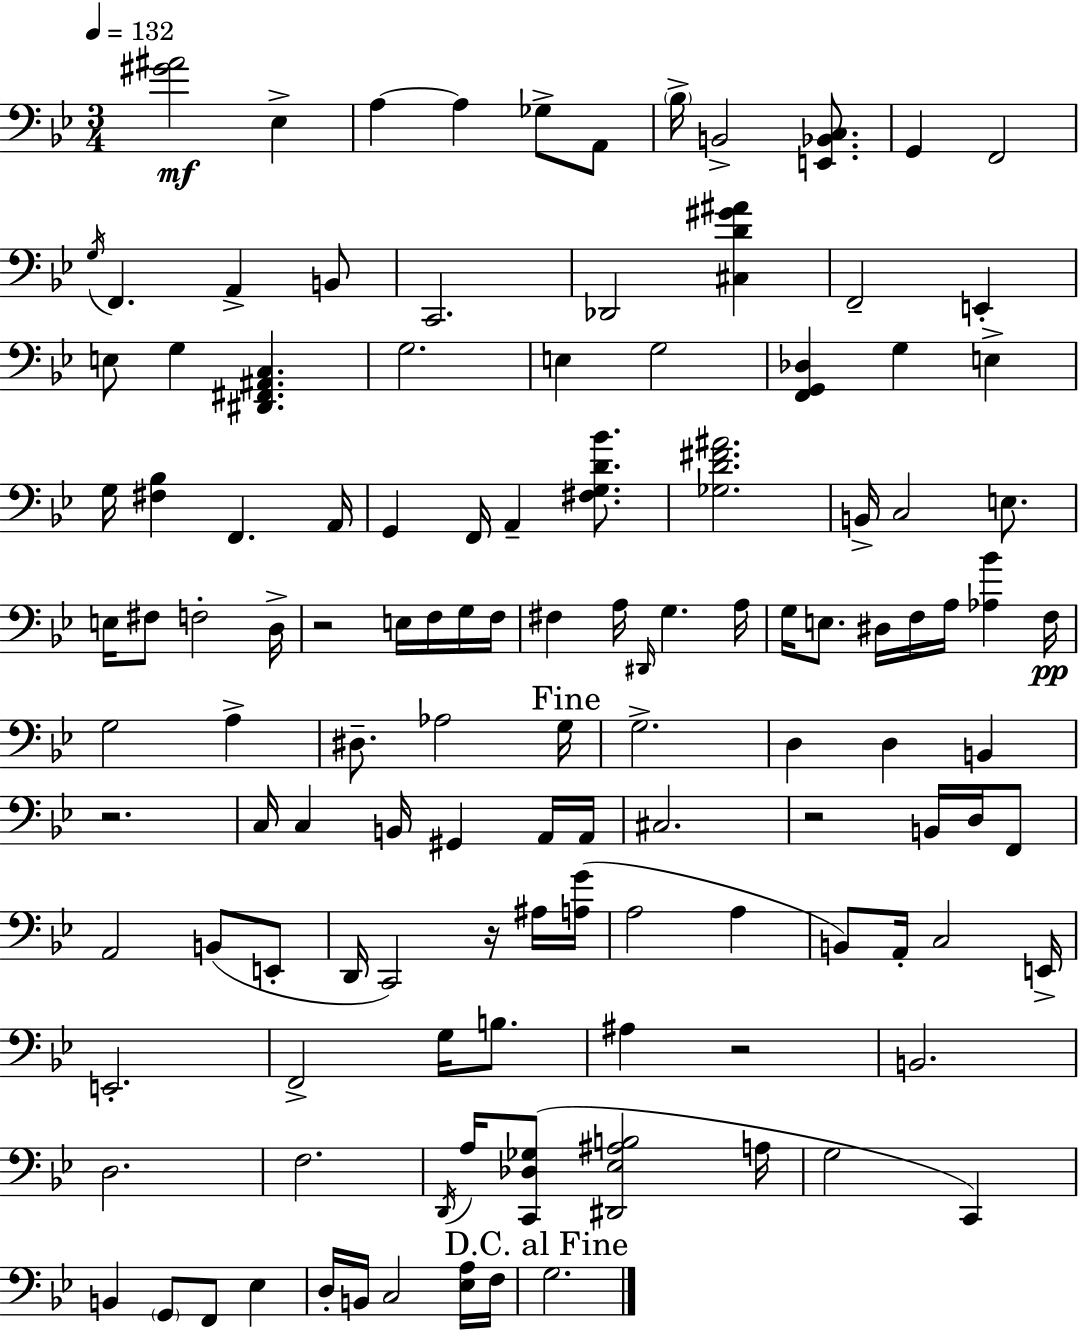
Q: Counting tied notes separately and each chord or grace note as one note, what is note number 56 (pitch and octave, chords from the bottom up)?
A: E3